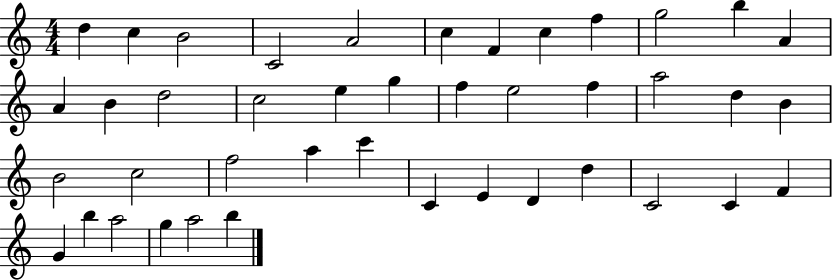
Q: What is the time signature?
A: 4/4